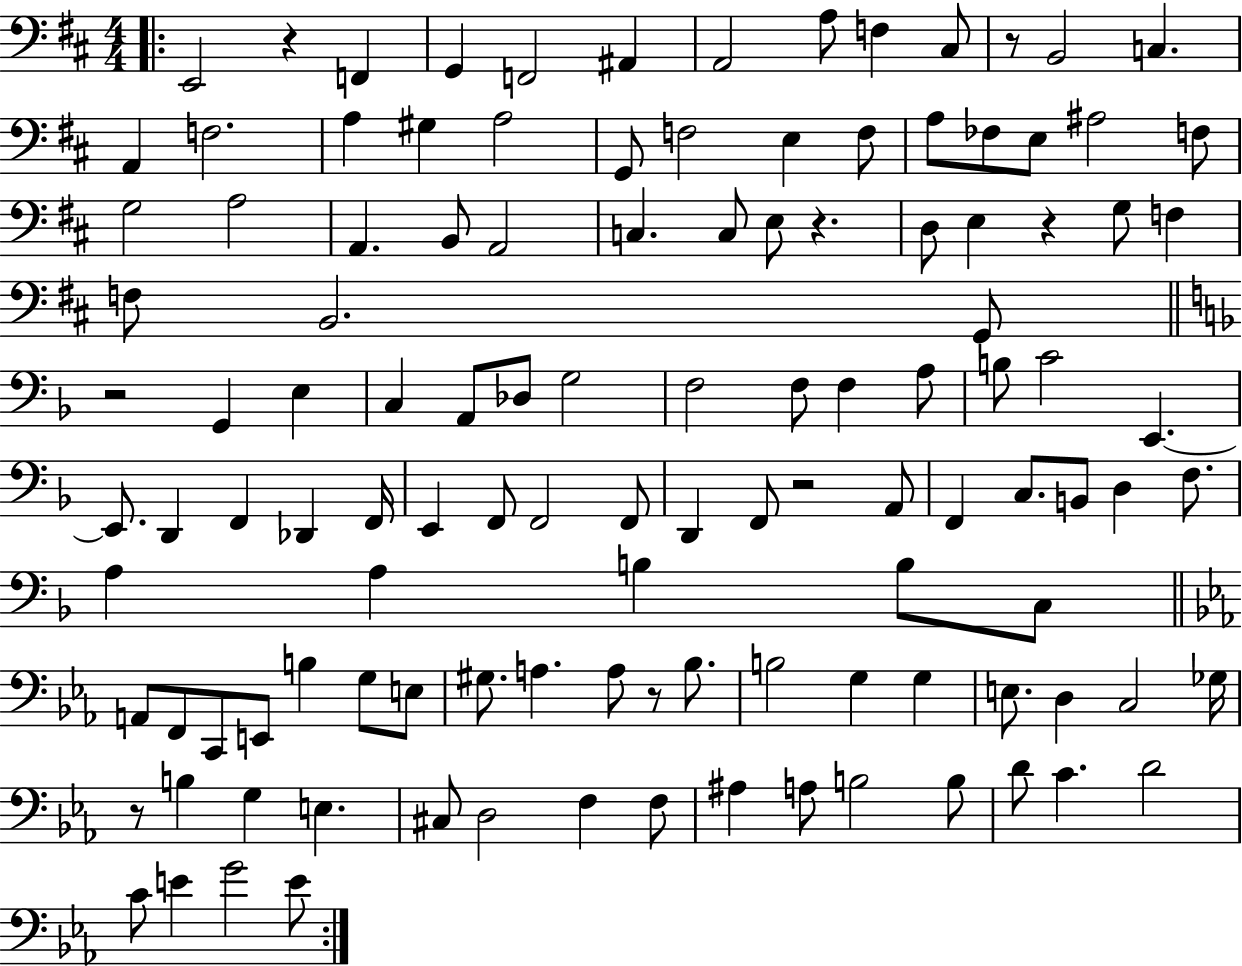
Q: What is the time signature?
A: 4/4